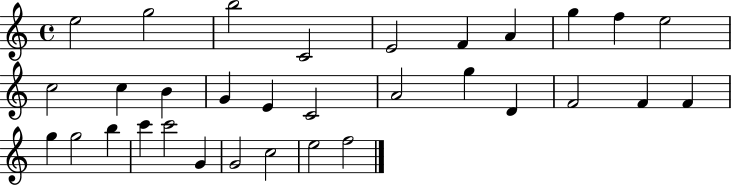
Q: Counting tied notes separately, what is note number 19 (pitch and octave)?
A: D4